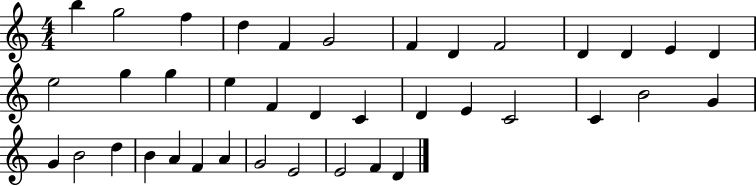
{
  \clef treble
  \numericTimeSignature
  \time 4/4
  \key c \major
  b''4 g''2 f''4 | d''4 f'4 g'2 | f'4 d'4 f'2 | d'4 d'4 e'4 d'4 | \break e''2 g''4 g''4 | e''4 f'4 d'4 c'4 | d'4 e'4 c'2 | c'4 b'2 g'4 | \break g'4 b'2 d''4 | b'4 a'4 f'4 a'4 | g'2 e'2 | e'2 f'4 d'4 | \break \bar "|."
}